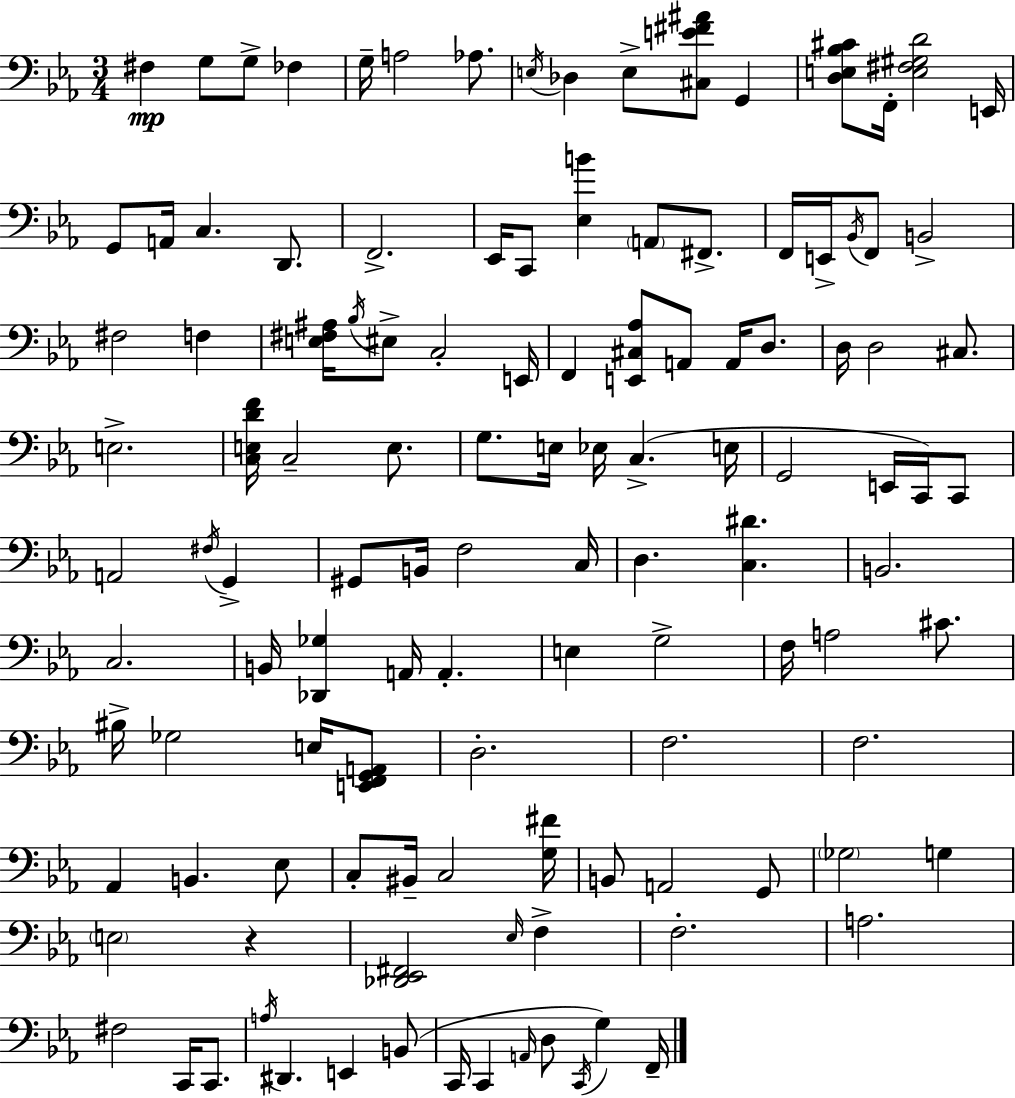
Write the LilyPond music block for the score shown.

{
  \clef bass
  \numericTimeSignature
  \time 3/4
  \key ees \major
  fis4\mp g8 g8-> fes4 | g16-- a2 aes8. | \acciaccatura { e16 } des4 e8-> <cis e' fis' ais'>8 g,4 | <d e bes cis'>8 f,16-. <e fis gis d'>2 e,16 | \break g,8 a,16 c4. d,8. | f,2.-> | ees,16 c,8 <ees b'>4 \parenthesize a,8 fis,8.-> | f,16 e,16-> \acciaccatura { bes,16 } f,8 b,2-> | \break fis2 f4 | <e fis ais>16 \acciaccatura { bes16 } eis8-> c2-. e,16 | f,4 <e, cis aes>8 a,8 a,16 d8. | d16 d2 cis8. | \break e2.-> | <c e d' f'>16 c2-- e8. | g8. e16 ees16 c4.->( e16 | g,2 e,16 c,16) c,8 | \break a,2 \acciaccatura { fis16 } g,4-> | gis,8 b,16 f2 c16 | d4. <c dis'>4. | b,2. | \break c2. | b,16 <des, ges>4 a,16 a,4.-. | e4 g2-> | f16 a2 cis'8. | \break bis16-> ges2 e16 <e, f, g, a,>8 | d2.-. | f2. | f2. | \break aes,4 b,4. ees8 | c8-. bis,16-- c2 <g fis'>16 | b,8 a,2 g,8 | \parenthesize ges2 g4 | \break \parenthesize e2 r4 | <des, ees, fis,>2 \grace { ees16 } f4-> | f2.-. | a2. | \break fis2 c,16 c,8. | \acciaccatura { a16 } dis,4. e,4 b,8( | c,16 c,4 \grace { a,16 } d8 \acciaccatura { c,16 }) g4 f,16-- | \bar "|."
}